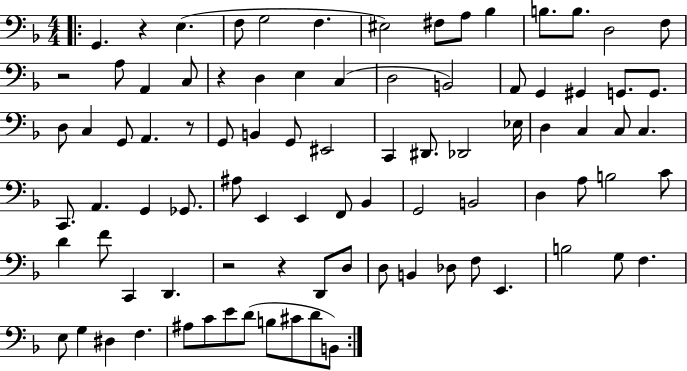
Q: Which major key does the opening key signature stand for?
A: F major